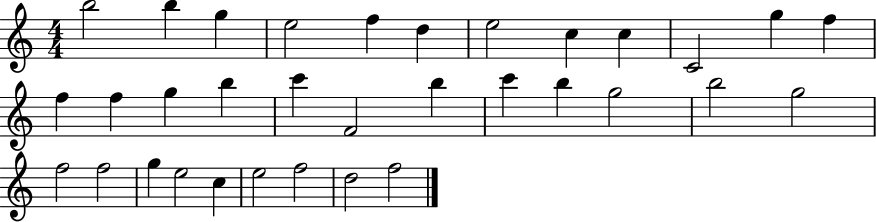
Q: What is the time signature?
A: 4/4